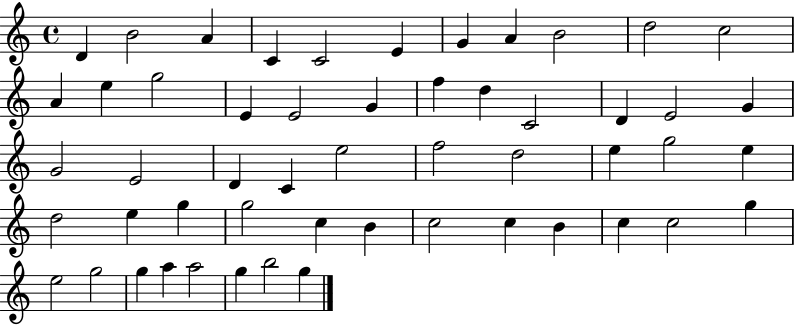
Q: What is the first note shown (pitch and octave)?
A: D4